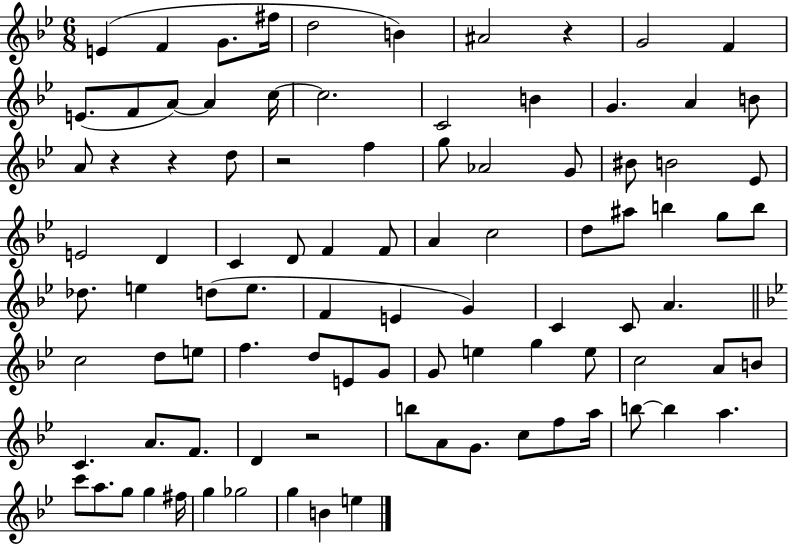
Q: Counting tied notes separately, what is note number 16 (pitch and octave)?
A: C4